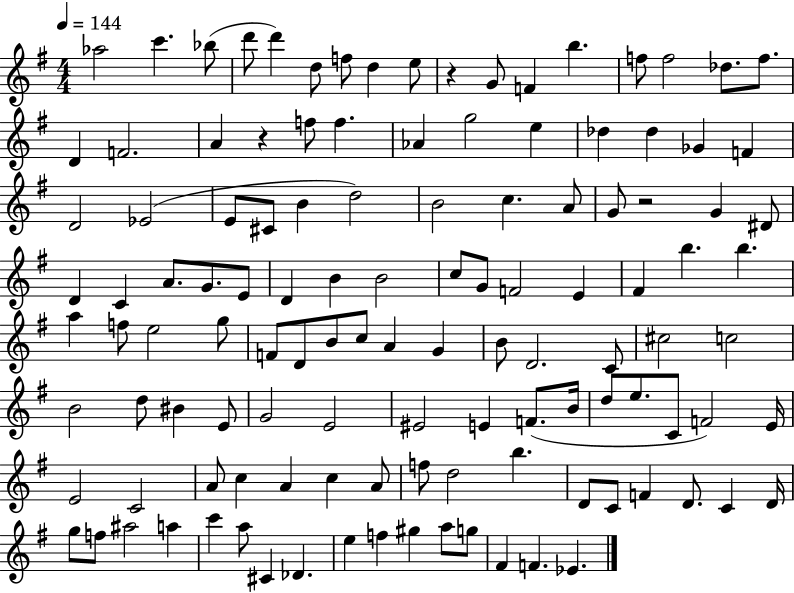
Ab5/h C6/q. Bb5/e D6/e D6/q D5/e F5/e D5/q E5/e R/q G4/e F4/q B5/q. F5/e F5/h Db5/e. F5/e. D4/q F4/h. A4/q R/q F5/e F5/q. Ab4/q G5/h E5/q Db5/q Db5/q Gb4/q F4/q D4/h Eb4/h E4/e C#4/e B4/q D5/h B4/h C5/q. A4/e G4/e R/h G4/q D#4/e D4/q C4/q A4/e. G4/e. E4/e D4/q B4/q B4/h C5/e G4/e F4/h E4/q F#4/q B5/q. B5/q. A5/q F5/e E5/h G5/e F4/e D4/e B4/e C5/e A4/q G4/q B4/e D4/h. C4/e C#5/h C5/h B4/h D5/e B#4/q E4/e G4/h E4/h E#4/h E4/q F4/e. B4/s D5/e E5/e. C4/e F4/h E4/s E4/h C4/h A4/e C5/q A4/q C5/q A4/e F5/e D5/h B5/q. D4/e C4/e F4/q D4/e. C4/q D4/s G5/e F5/e A#5/h A5/q C6/q A5/e C#4/q Db4/q. E5/q F5/q G#5/q A5/e G5/e F#4/q F4/q. Eb4/q.